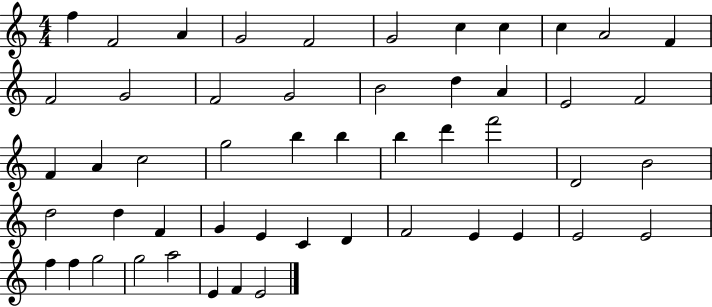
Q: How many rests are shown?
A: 0